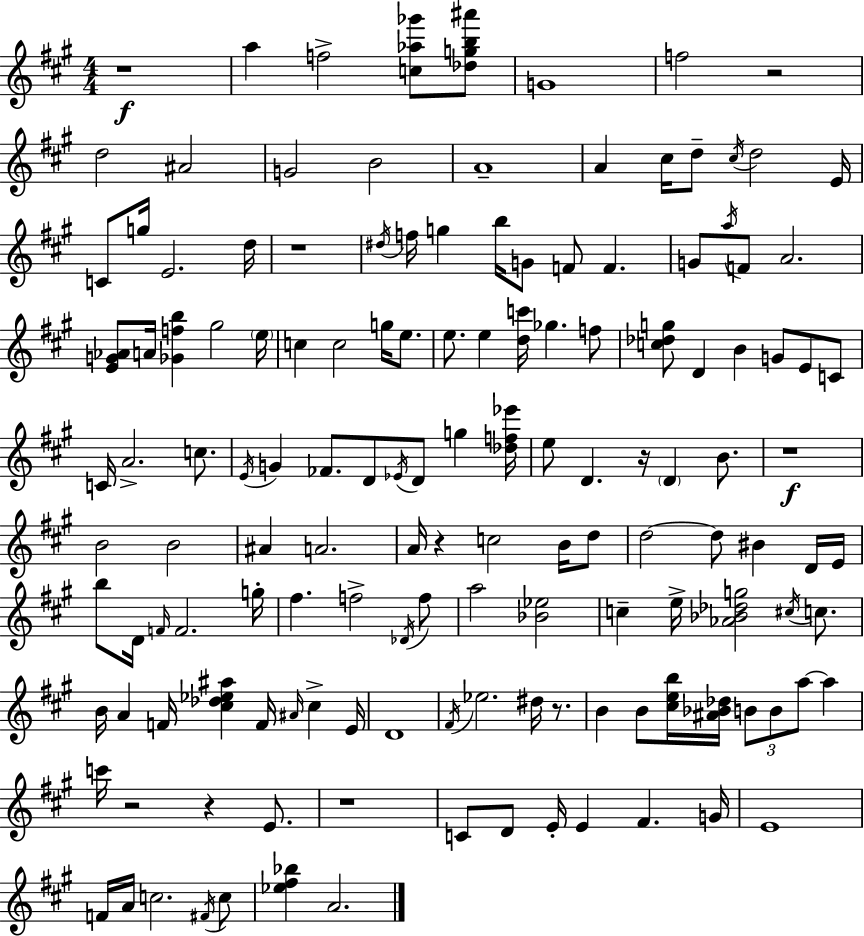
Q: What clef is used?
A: treble